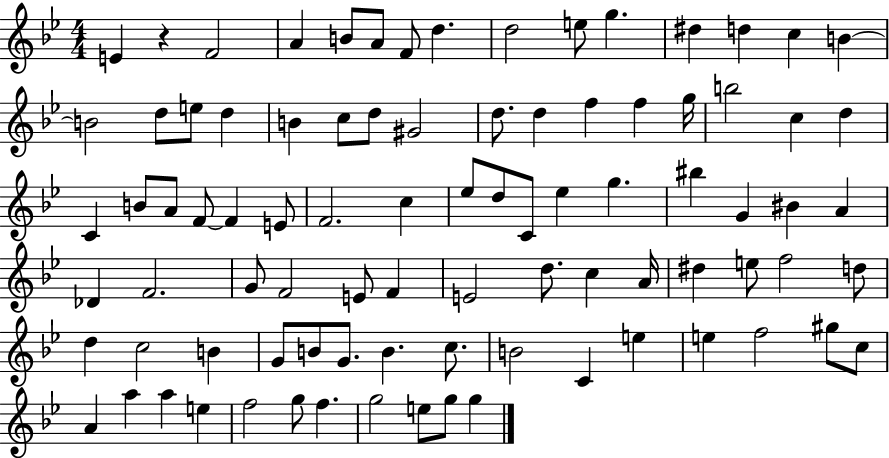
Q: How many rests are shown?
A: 1